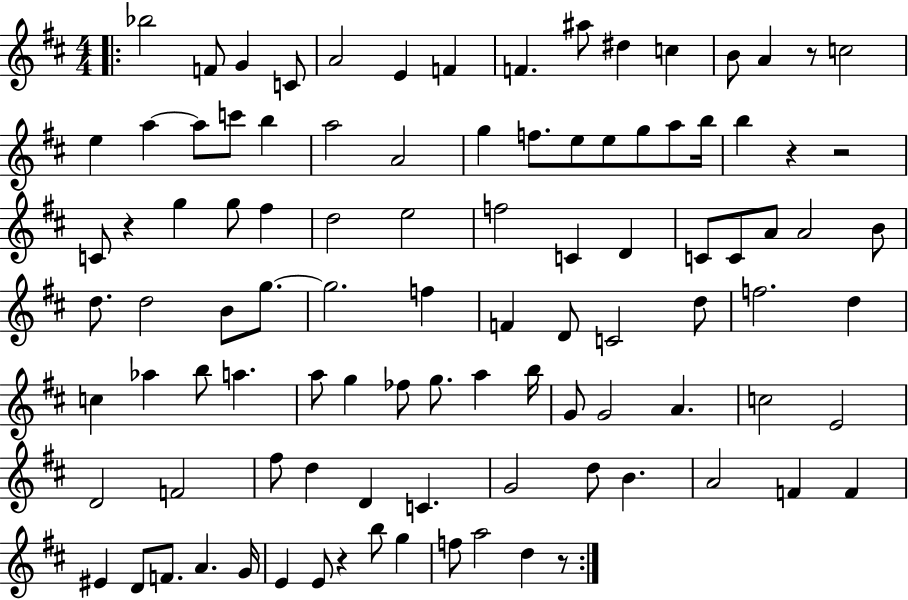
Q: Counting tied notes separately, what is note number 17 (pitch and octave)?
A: A5